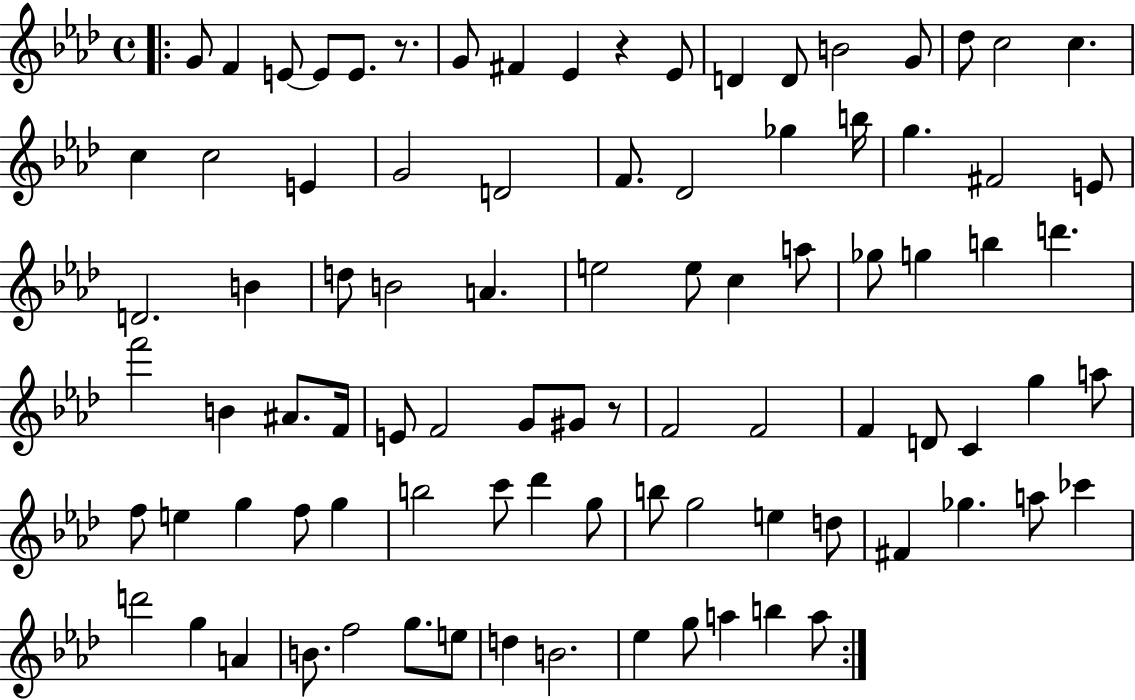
X:1
T:
M:C
L:1/8
K:Ab
|: G F2 =E- =E =E3/2 z3/2 | G ^F2 E2 z2 E | =D2 =D =B4 G | d c4 c3 |
c2 c4 =E2 | G4 =D4 | F3/2 D4 _g2 =b/2 | g3 ^F4 =E |
=D6 =B2 | =d =B4 =A3 | =e4 =e c2 =a | _g =g2 =b2 =d'3 |
f'4 =B2 ^A3/2 F/2 | =E F4 G ^G z | F4 F4 | F2 =D C2 g2 =a |
f =e2 g2 f g2 | =b4 c' d'2 g | =b g4 =e2 =d | ^F2 _g3 =a _c'2 |
=d'4 g2 =A2 | =B3/2 f4 g3/2 =e | =d2 =B6 | e2 g =a2 =b2 =a :|